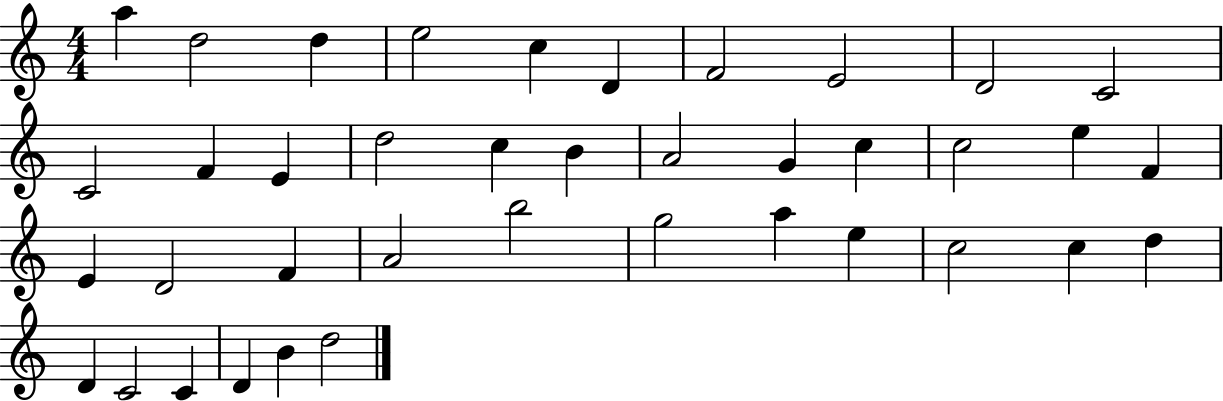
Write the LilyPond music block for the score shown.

{
  \clef treble
  \numericTimeSignature
  \time 4/4
  \key c \major
  a''4 d''2 d''4 | e''2 c''4 d'4 | f'2 e'2 | d'2 c'2 | \break c'2 f'4 e'4 | d''2 c''4 b'4 | a'2 g'4 c''4 | c''2 e''4 f'4 | \break e'4 d'2 f'4 | a'2 b''2 | g''2 a''4 e''4 | c''2 c''4 d''4 | \break d'4 c'2 c'4 | d'4 b'4 d''2 | \bar "|."
}